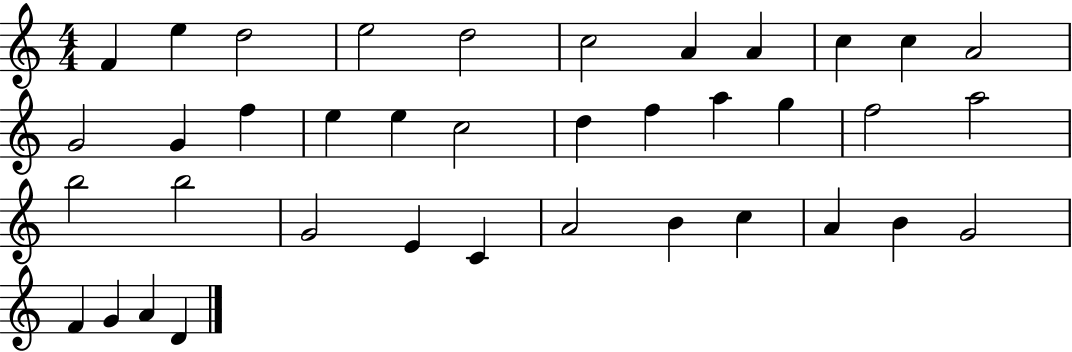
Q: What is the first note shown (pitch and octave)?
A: F4